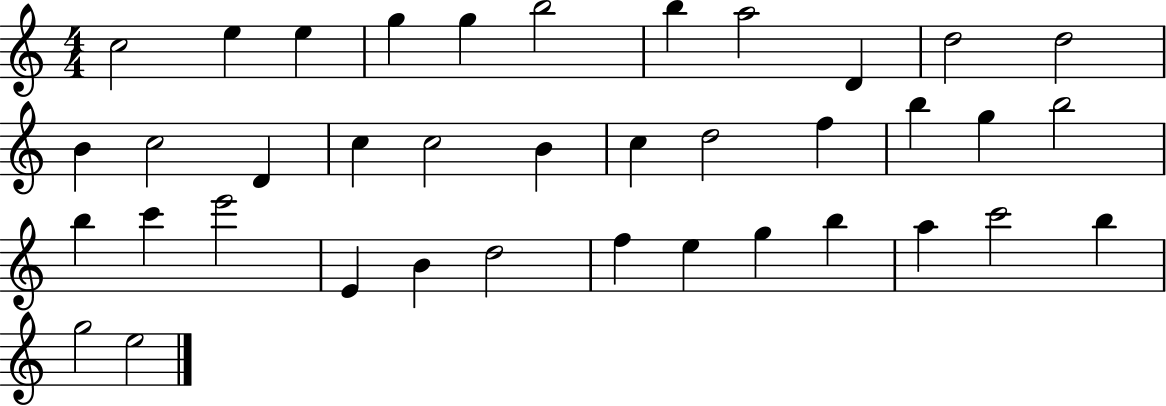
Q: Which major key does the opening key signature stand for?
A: C major